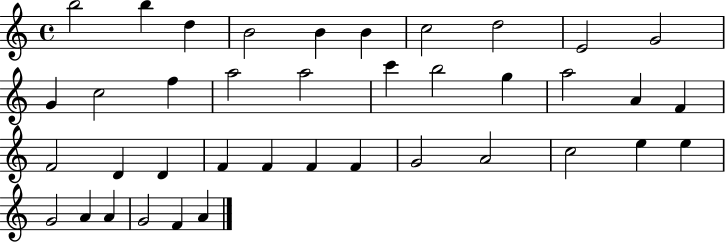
{
  \clef treble
  \time 4/4
  \defaultTimeSignature
  \key c \major
  b''2 b''4 d''4 | b'2 b'4 b'4 | c''2 d''2 | e'2 g'2 | \break g'4 c''2 f''4 | a''2 a''2 | c'''4 b''2 g''4 | a''2 a'4 f'4 | \break f'2 d'4 d'4 | f'4 f'4 f'4 f'4 | g'2 a'2 | c''2 e''4 e''4 | \break g'2 a'4 a'4 | g'2 f'4 a'4 | \bar "|."
}